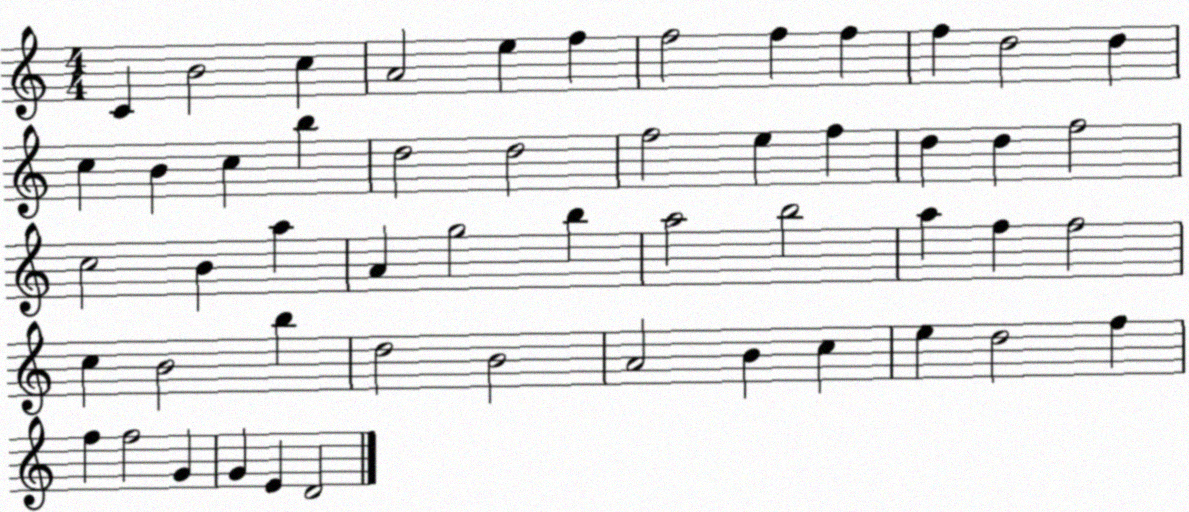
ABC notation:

X:1
T:
M:4/4
L:1/8
K:C
C2 B4 c2 | A4 e2 f2 | f4 f2 f2 | f2 d4 d2 |
c2 B2 c2 b2 | d4 d4 | f4 e2 f2 | d2 d2 f4 |
c4 B2 a2 | A2 g4 b2 | a4 b4 | a2 f2 f4 |
c2 B4 b2 | d4 B4 | A4 B2 c2 | e2 d4 f2 |
f2 f4 G2 | G2 E2 D4 |]